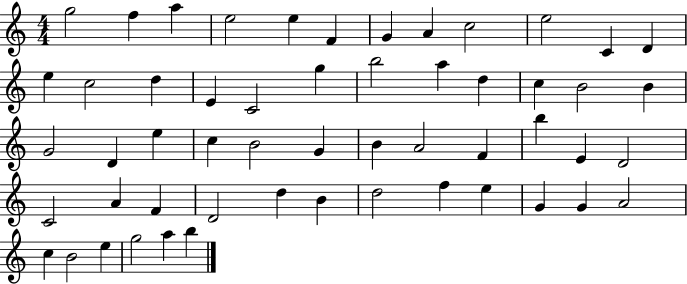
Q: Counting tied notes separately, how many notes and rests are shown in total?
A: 54